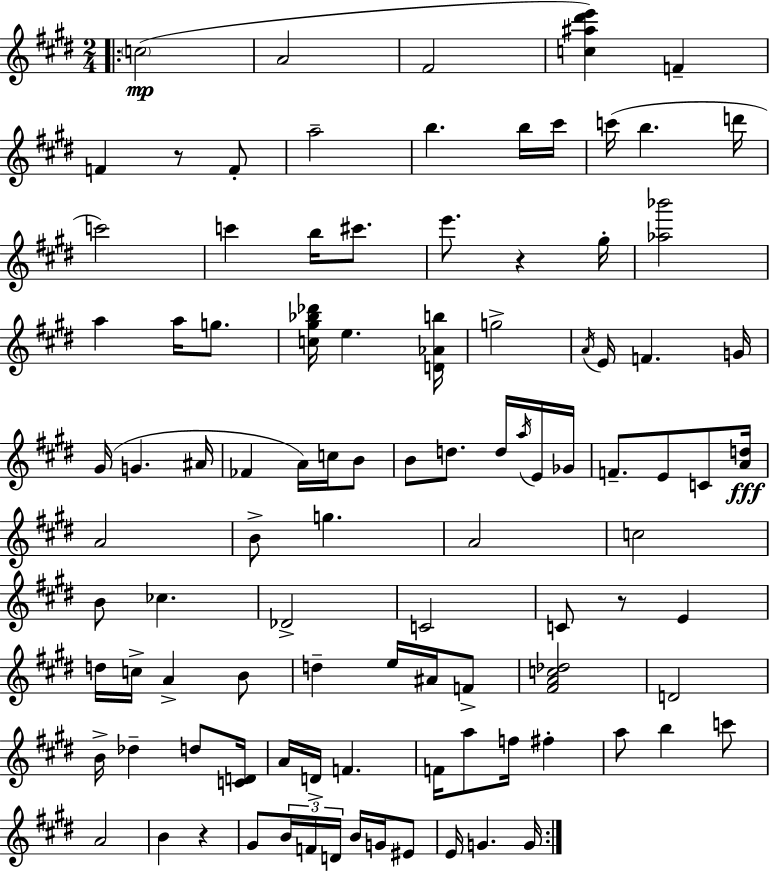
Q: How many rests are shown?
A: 4